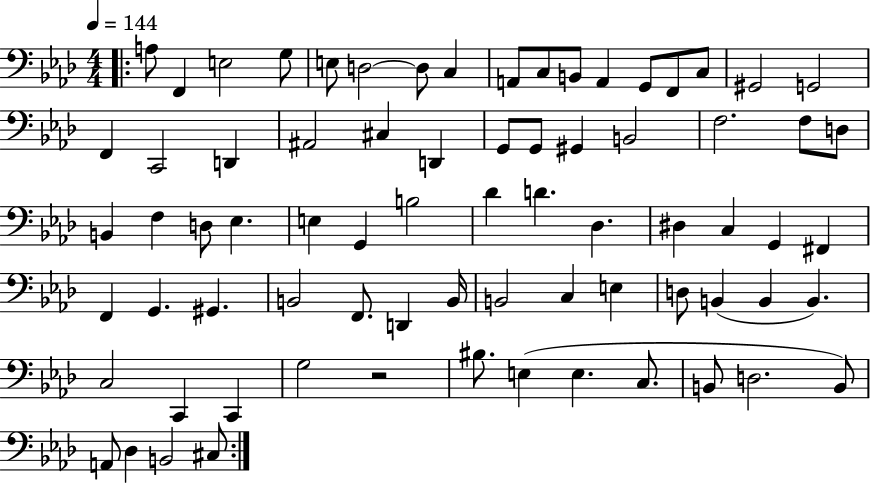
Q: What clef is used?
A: bass